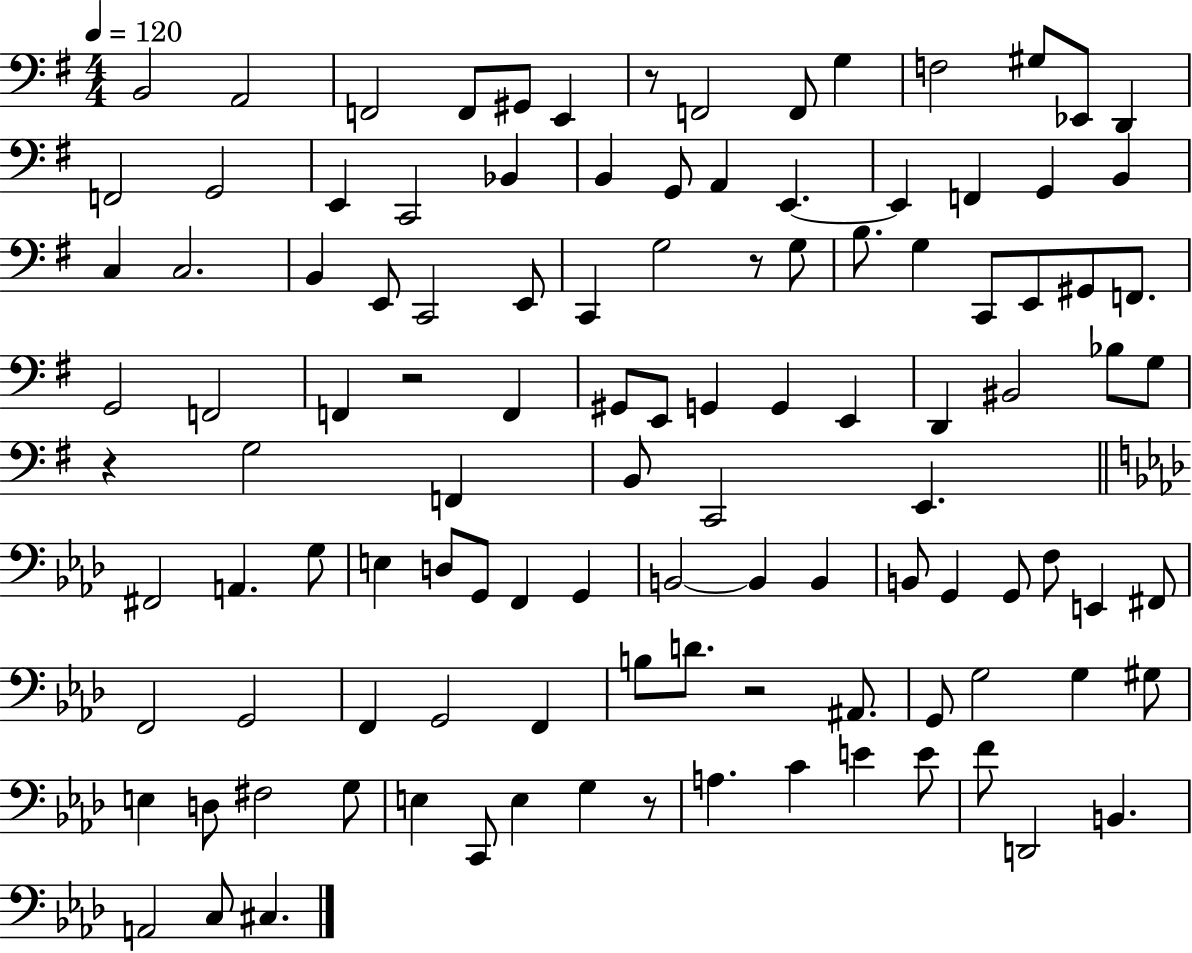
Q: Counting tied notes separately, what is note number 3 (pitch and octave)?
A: F2